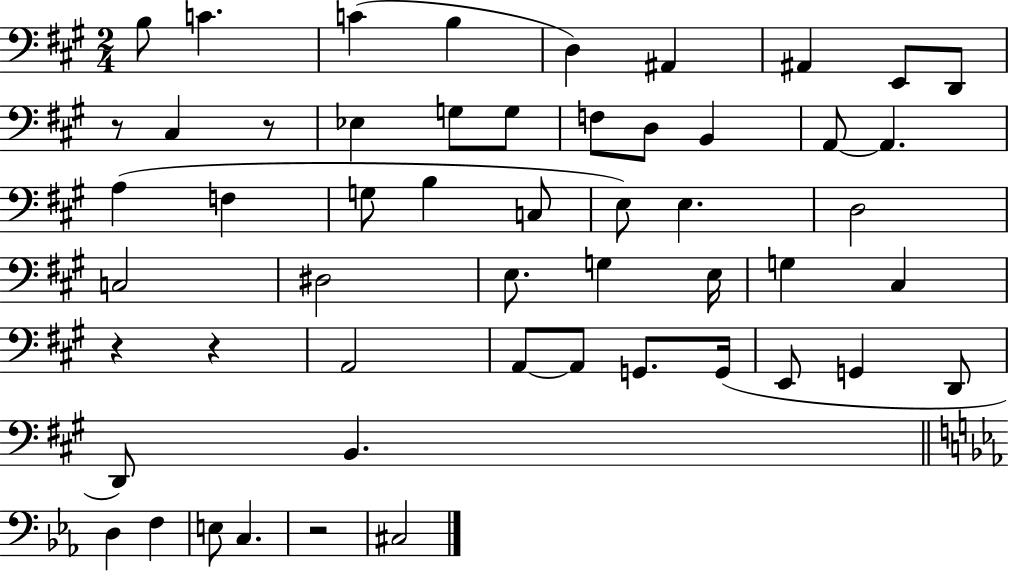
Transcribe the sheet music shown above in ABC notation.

X:1
T:
M:2/4
L:1/8
K:A clef=bass
B, =C3 | (=C2 B,2 | D,2) ^A,,2 | ^A,,2 E,, D,, |
z C,2 z | _E,2 =G, =G, | =F, D, B,,2 | A,,- A,,3 |
(A,2 =F,2 | =G, B,2 =C, | E,) E,3 | D,4 |
=C,4 | ^D,4 | E,3/2 =G,2 E,/2 | =G,2 C,2 |
z2 z2 | A,,4 | A,,- A,, =G,,3/2 (=G,,/2 | E,, =G,,2 D,, |
D,,) B,,3 ||
K:Eb clef=bass
D,2 F,2 | =E, C,3 | z4 | ^C,4 |]